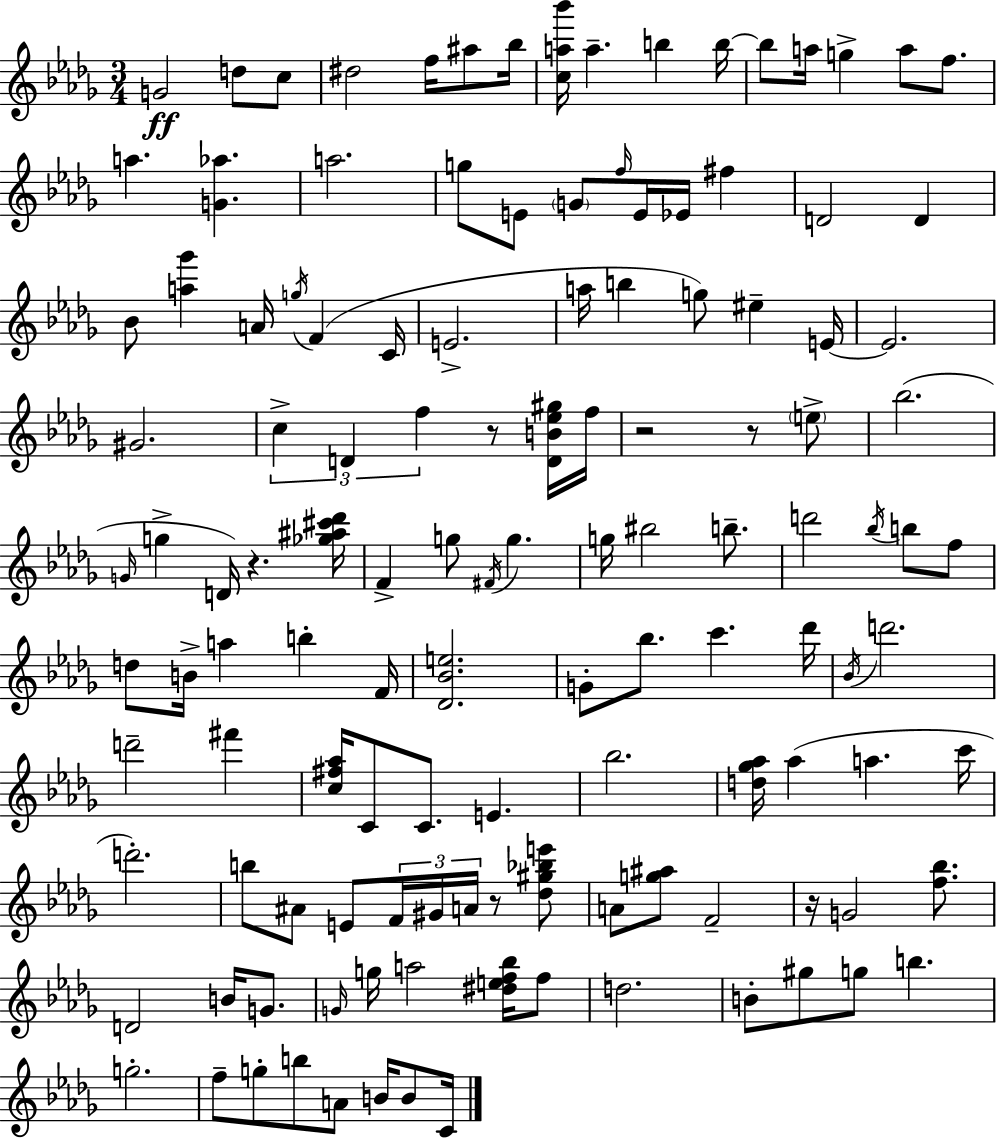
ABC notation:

X:1
T:
M:3/4
L:1/8
K:Bbm
!ff!=G4 =d c | ^d4 f/2 ^a b/2 | [c=ab']/2 !tenuto!=a3 =b2 =b/2- | =b =a/2 !accent!=g2 =a f3/2 |
=a3 [=G_a]3 | =a6 | =g =E =G {f/2} =E/2 _E/2 ^f2 | =D4 =D2 |
B [=ag']2 =A/2 {/=g/2} (F2 C/2 | !accent!=E6 | =a/2 =b2 =g) !tenuto!^e2 =E/2- | =E6 |
^G6 | (3!accent!c2 =D2 f2 z [=D=Be^g]/2 f/2 | z4 z !accent!=e | (b6 |
{=G/2} !accent!=g2 =D/2) z3 [_g^a^c'_d']/2 | !accent!F2 =g {/^F/2} =g3 | =g/2 ^b4 !tenuto!=b3/2 | =d'4 {/b/2} =b f |
=d !accent!=B/2 =a2 .=b2 F/2 | [DB=e]6 | .=G b3/2 c'3 d'/2 | {/B/2} =d'6 |
!tenuto!=d'4 ^f'2 | [c^fa]/2 C C3/2 =E3 | b6 | [=dga]/2 (a2 =a3 c'/2 |
.=d'6) | =b ^A =E (3F/2 ^G/2 =A/2 z [d^g_b=e'] | =A [=g^a] !tenuto!F4 | z/2 =G4 [fb]3/2 |
=D4 =B/2 =G3/2 | {=G/2} =g/2 =a4 [^d=efb]/2 f | =d6 | .=B ^g =g =b3 |
.=g6 | !tenuto!f .=g =b =A =B/2 =B C/2 |]